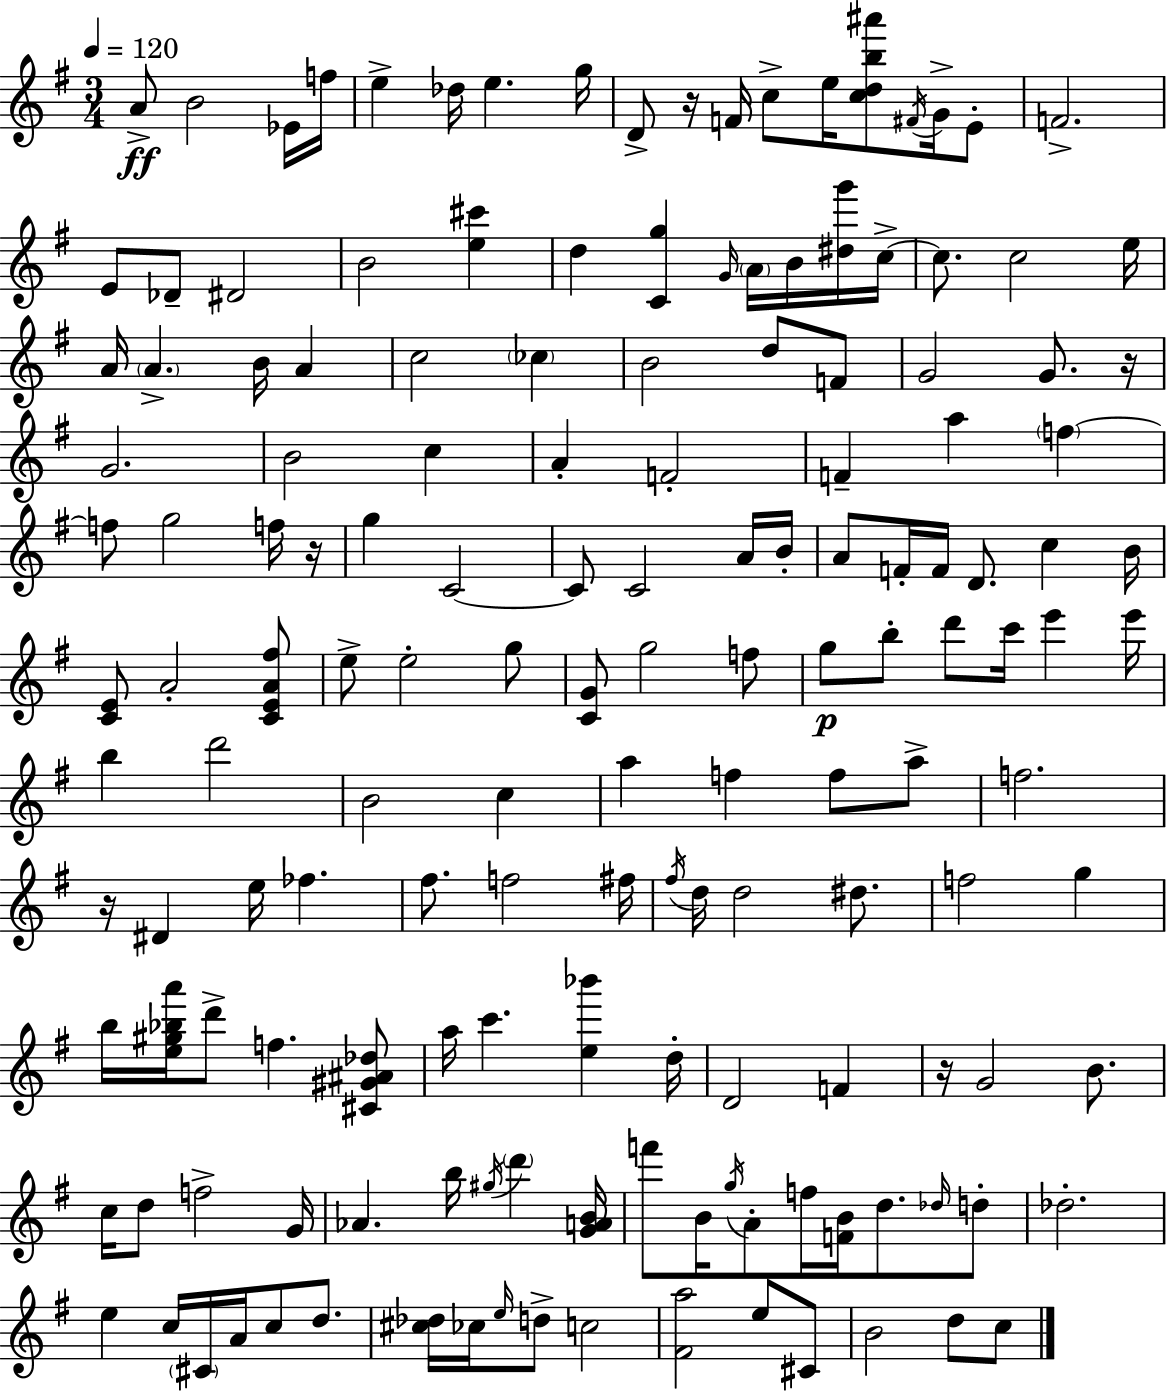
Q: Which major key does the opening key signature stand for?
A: G major